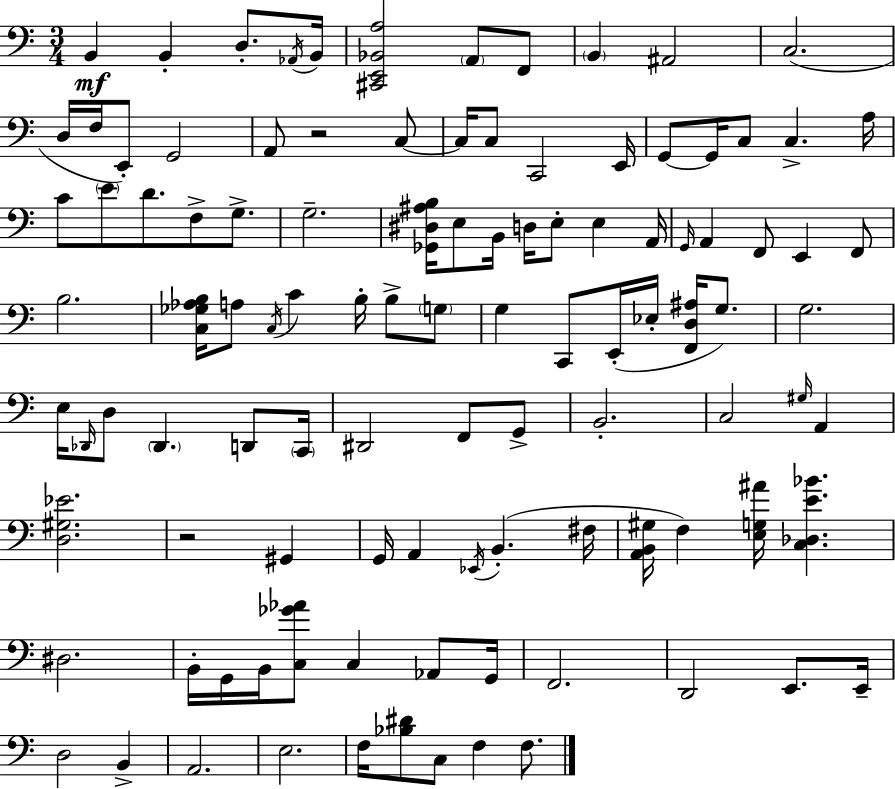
{
  \clef bass
  \numericTimeSignature
  \time 3/4
  \key a \minor
  b,4\mf b,4-. d8.-. \acciaccatura { aes,16 } b,16 | <cis, e, bes, a>2 \parenthesize a,8 f,8 | \parenthesize b,4 ais,2 | c2.( | \break d16 f16 e,8-.) g,2 | a,8 r2 c8~ | c16 c8 c,2 e,16 | g,8~ g,16 c8 c4.-> a16 | \break c'8 \parenthesize e'8 d'8. f8-> g8.-> | g2.-- | <ges, dis ais b>16 e8 b,16 d16 e8-. e4 a,16 | \grace { g,16 } a,4 f,8 e,4 f,8 | \break b2. | <c ges aes b>16 a8 \acciaccatura { c16 } c'4 b16-. b8-> \parenthesize g8 | g4 c,8 e,16-.( ees16-. <f, d ais>16 g8.) | g2. | \break e16 \grace { des,16 } d8 \parenthesize des,4. d,8 \parenthesize c,16 | dis,2 f,8 g,8-> | b,2.-. | c2 \grace { gis16 } a,4 | \break <d gis ees'>2. | r2 gis,4 | g,16 a,4 \acciaccatura { ees,16 }( b,4.-. fis16 | <a, b, gis>16 f4) <e g ais'>16 <c des e' bes'>4. | \break dis2. | b,16-. g,16 b,16 <c ges' aes'>8 c4 aes,8 g,16 | f,2. | d,2 e,8. e,16-- | \break d2 b,4-> | a,2. | e2. | f16 <bes dis'>8 c8 f4 f8. | \break \bar "|."
}